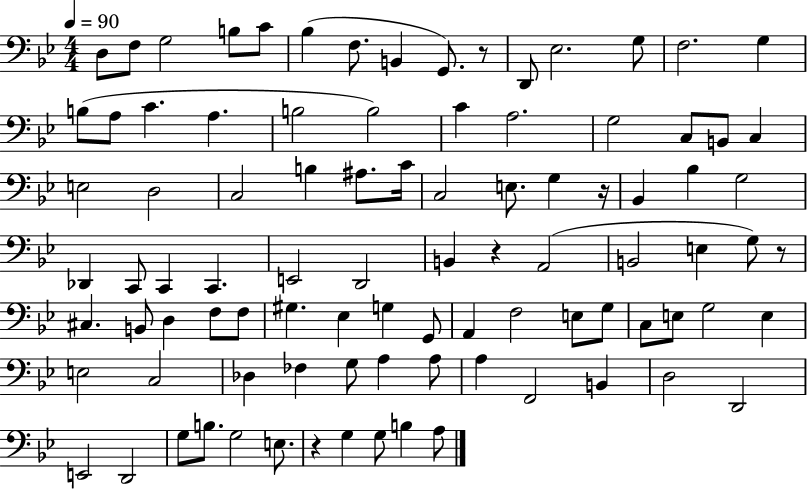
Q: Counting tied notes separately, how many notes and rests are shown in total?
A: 93